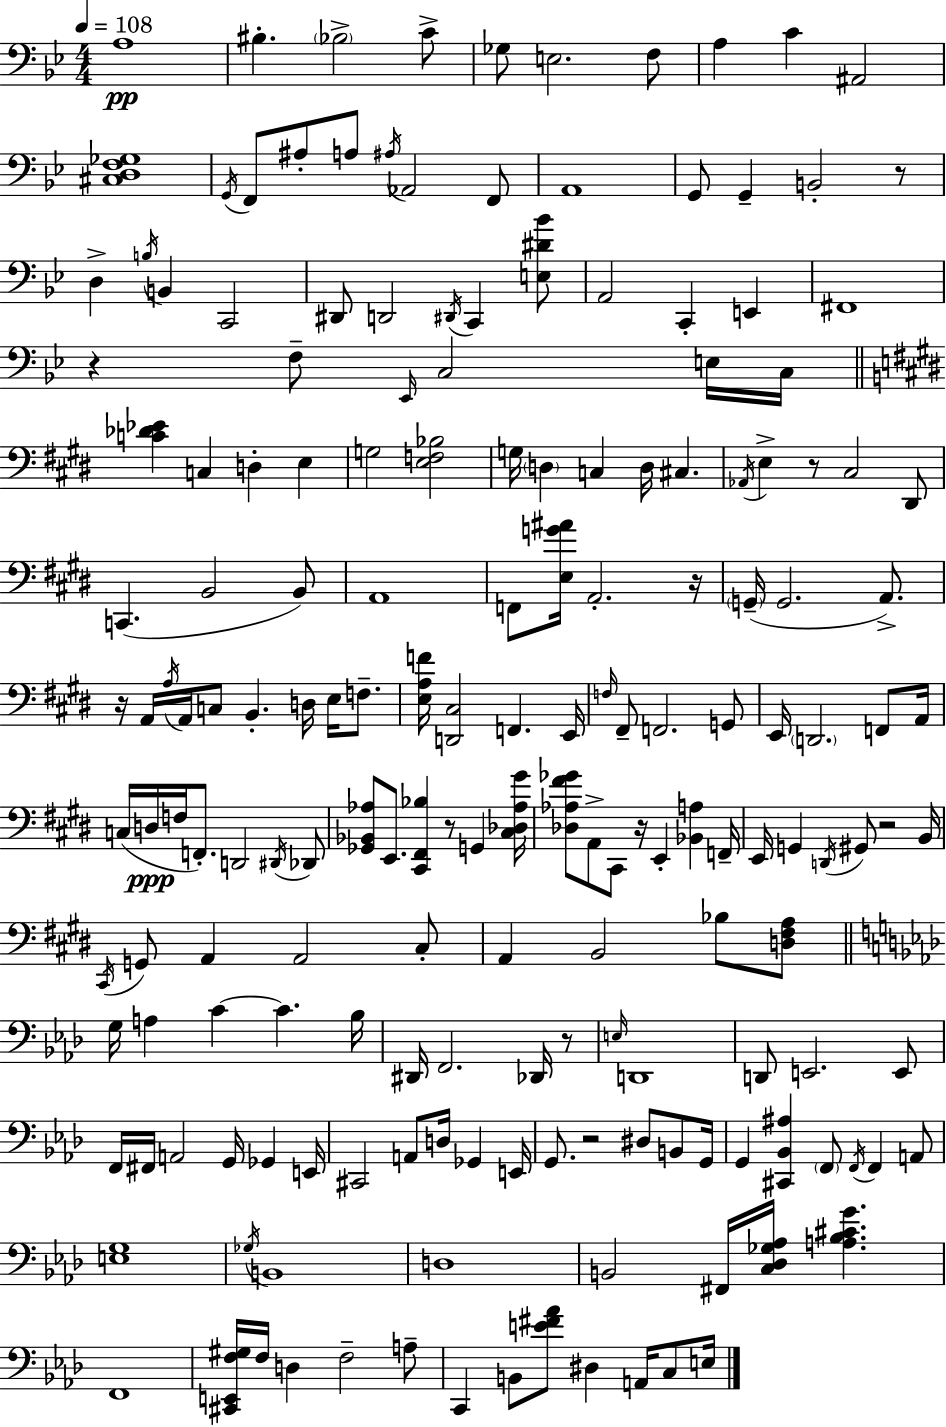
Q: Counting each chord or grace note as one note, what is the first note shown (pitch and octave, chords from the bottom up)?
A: A3